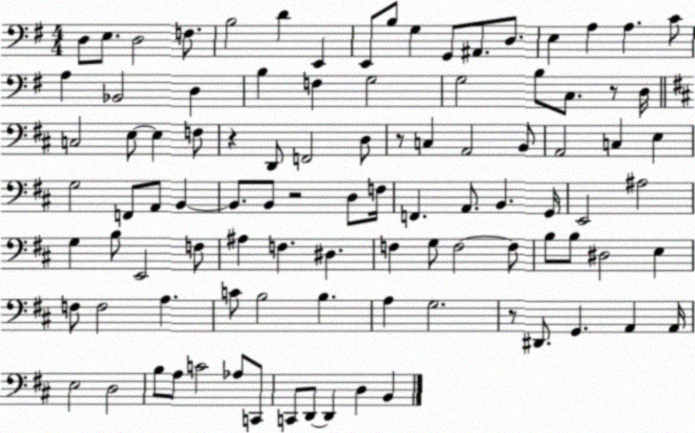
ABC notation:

X:1
T:
M:4/4
L:1/8
K:G clef=bass
D, E,3/2 D,4 =F,3/2 | B,4 D2 E,,2 | E,, B, G,2 G,, ^A,,3/2 D,3/2 | E,2 A,2 A,3 C |
A,2 _B,,4 D,2 | B,2 =F,2 G,4 | G,4 B, C,3/2 z D,/2 ||
K:D clef=bass
=C,4 E,- E,2 =F, | z2 D,, =F,,4 D, | z =C,2 A,,4 B,, | A,,4 =C,2 E,2 |
G,4 =F,, A,, B,,2- | B,,3/2 B,, z4 D, =F,/2 | =F,,3 A,,3/2 B,,3 G,,/2 | E,,4 ^A,4 |
G,2 B, E,,4 =F, | ^A,2 =F,3 ^D,3 | =F,2 G, =F,4- =F, | B, B, ^D,4 E,2 |
=F, =F,4 A,3 | =C B,4 B,3 | A,2 G,6 | z ^D,,3/2 G,,3 A,,2 A,,/2 |
E,4 D,4 | B, A, =C4 _A, =C,, | =C,, D,,- D,,2 D,2 B,,2 |]